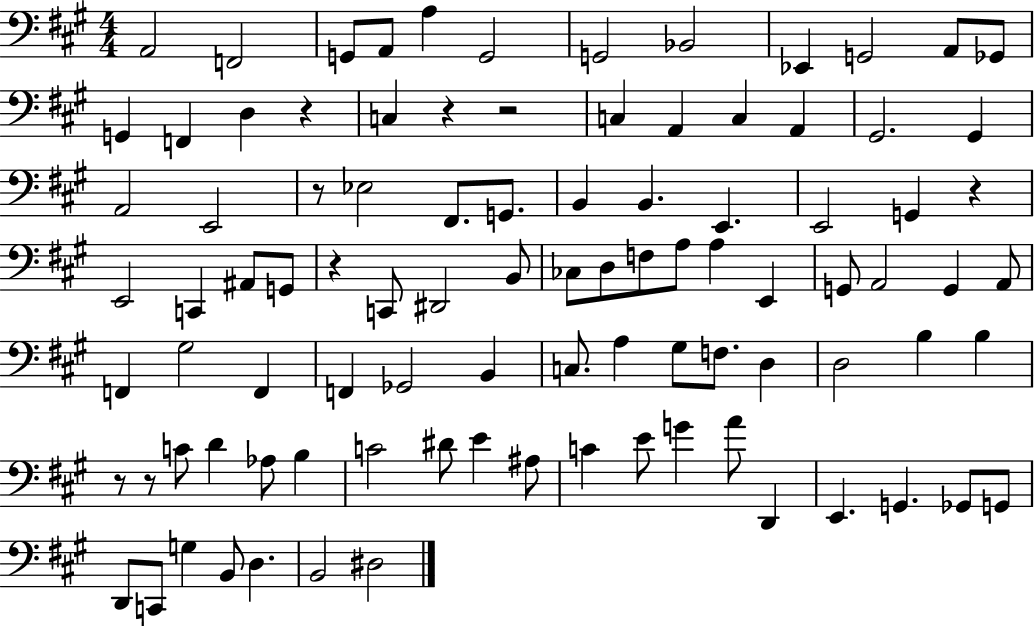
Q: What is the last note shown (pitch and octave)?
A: D#3